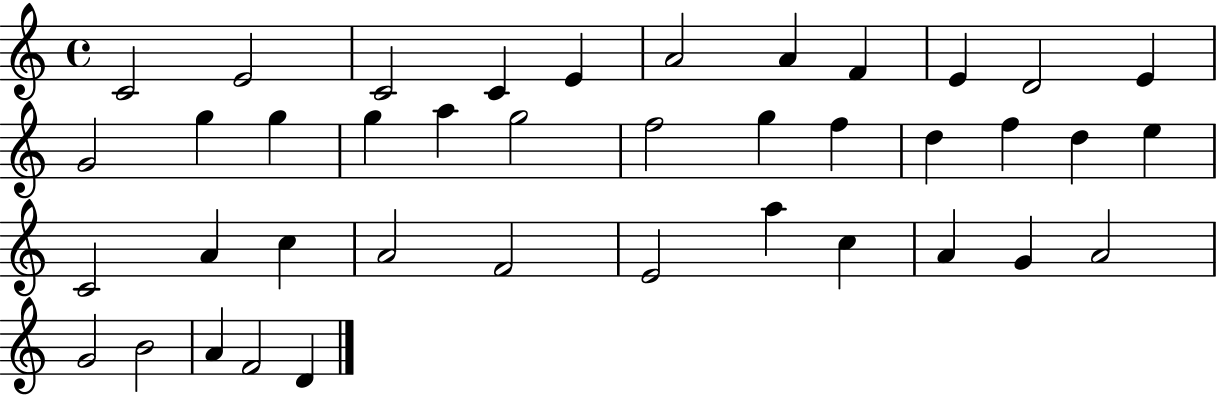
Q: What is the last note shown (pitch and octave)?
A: D4